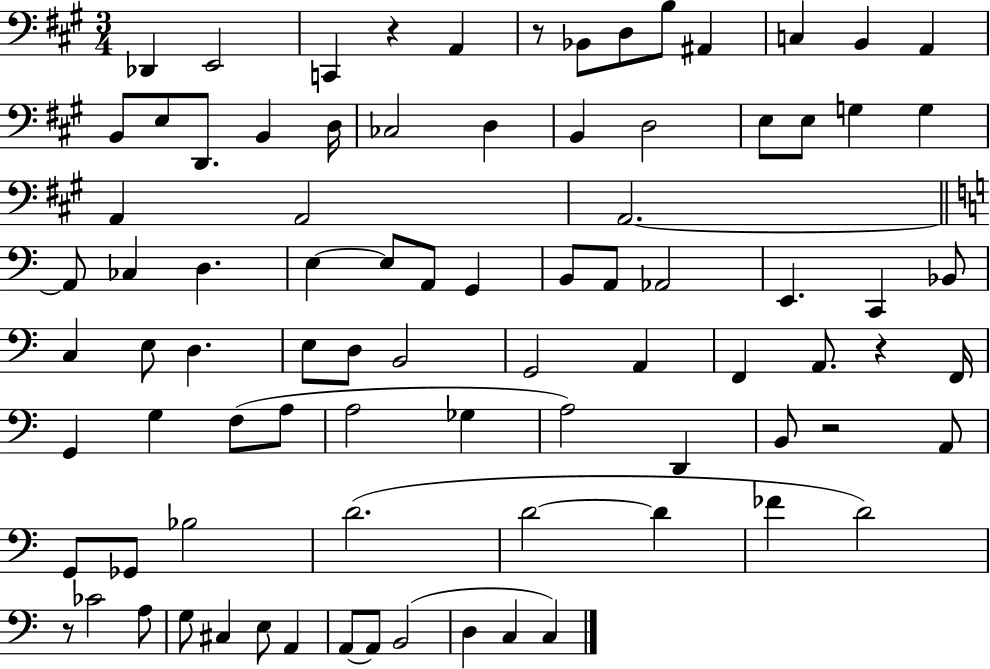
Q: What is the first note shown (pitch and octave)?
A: Db2